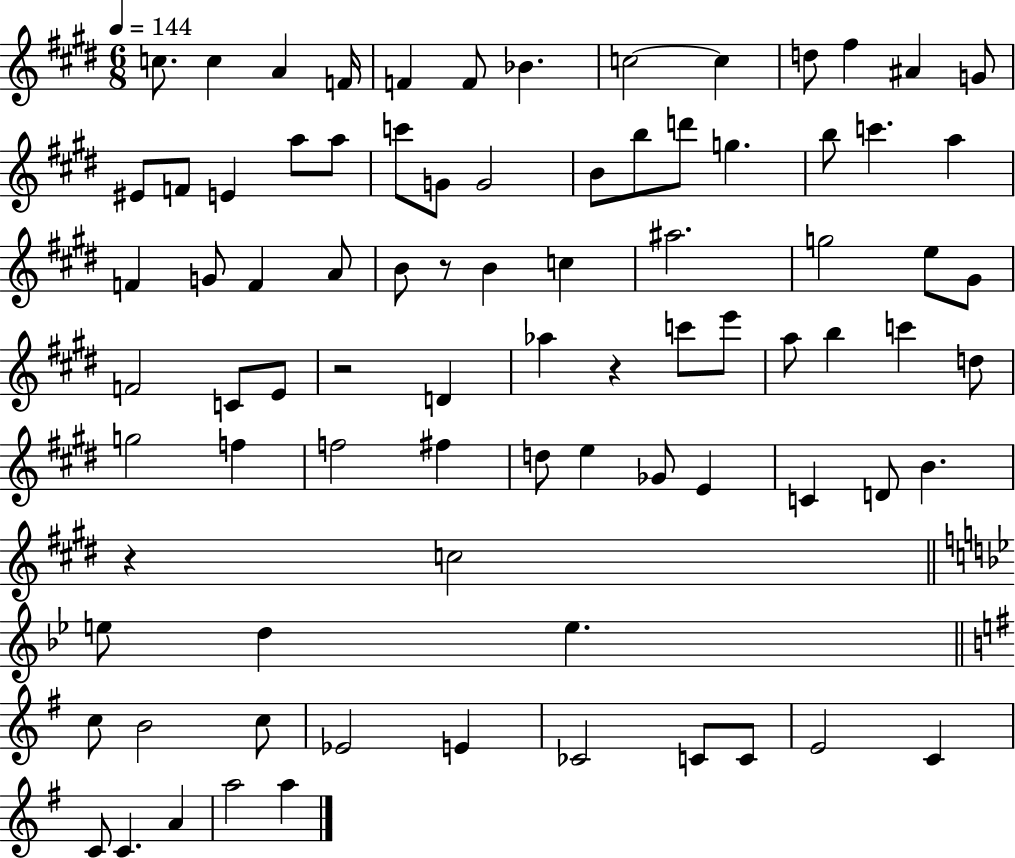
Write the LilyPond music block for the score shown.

{
  \clef treble
  \numericTimeSignature
  \time 6/8
  \key e \major
  \tempo 4 = 144
  c''8. c''4 a'4 f'16 | f'4 f'8 bes'4. | c''2~ c''4 | d''8 fis''4 ais'4 g'8 | \break eis'8 f'8 e'4 a''8 a''8 | c'''8 g'8 g'2 | b'8 b''8 d'''8 g''4. | b''8 c'''4. a''4 | \break f'4 g'8 f'4 a'8 | b'8 r8 b'4 c''4 | ais''2. | g''2 e''8 gis'8 | \break f'2 c'8 e'8 | r2 d'4 | aes''4 r4 c'''8 e'''8 | a''8 b''4 c'''4 d''8 | \break g''2 f''4 | f''2 fis''4 | d''8 e''4 ges'8 e'4 | c'4 d'8 b'4. | \break r4 c''2 | \bar "||" \break \key bes \major e''8 d''4 e''4. | \bar "||" \break \key g \major c''8 b'2 c''8 | ees'2 e'4 | ces'2 c'8 c'8 | e'2 c'4 | \break c'8 c'4. a'4 | a''2 a''4 | \bar "|."
}